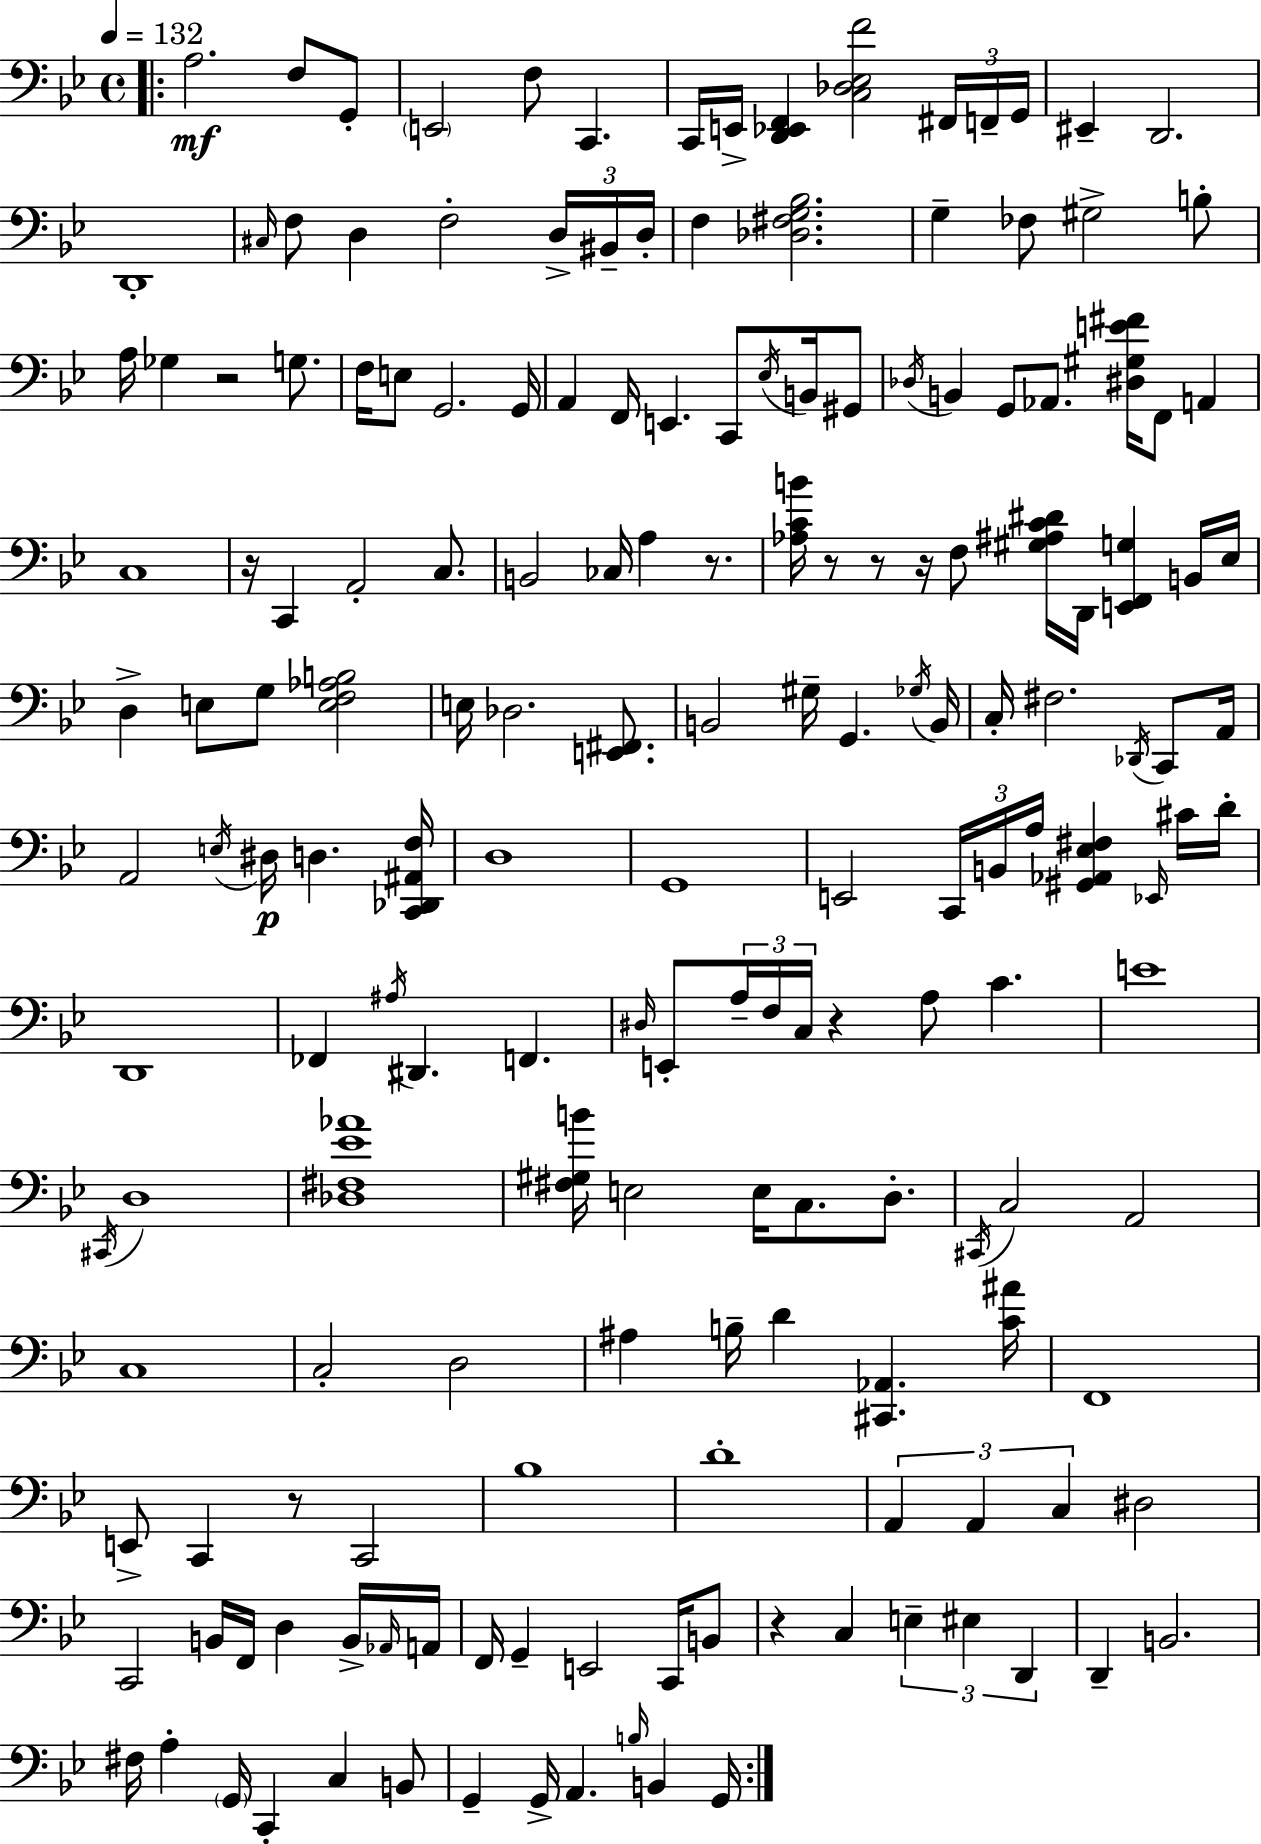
X:1
T:
M:C
L:1/8
Q:1/4=132
K:Bb clef=bass
|: !mf!A,6 F, .G,, | =E,,4 F, C,,3 | C,,/2 !accent!=E,,/2 [D,,_E,,F,,]2 [C,_D,_E,F]4 (3^F,,/2 !tenuto!=F,,/2 G,,/2 | !tenuto!^E,,2 D,,6 |
.D,,8 | {^C,/2} F, D,2 .F,4 (3!accent!D,/2 !tenuto!^B,,/2 .D,/2 | F,2 [_D,^F,G,B,]6 | !tenuto!G,2 _F, !accent!^G,4 .=B, |
A,/2 _G,2 z4 =G,3/2 | F,/2 =E, G,,6 G,,/2 | A,,2 F,,/2 =E,,3 C,, {/_E,/2} =B,,/2 ^G,, | {/_D,/2} =B,,2 G,, _A,,3/2 [^D,^G,=E^F]/2 =F,, =A,,2 |
C,8 | z/2 C,,2 .A,,4 C,3/2 | =B,,4 _C,/2 A,2 z3/2 | [_A,C=B]/2 z z z/2 F, [^G,^A,C^D]/2 =D,,/2 [=E,,F,,=G,]2 =B,,/2 _E,/2 |
!accent!D,2 =E, G, [=E,F,_A,=B,]4 | =E,/2 _D,6 [=E,,^F,,]3/2 | =B,,4 !tenuto!^G,/2 =G,,3 {/_G,/2} =B,,/2 | .C,/2 ^F,6 {/_D,,/2} C,, A,,/2 |
A,,4 {/=E,/2} !p!^D,/2 =D,3 [C,,_D,,^A,,F,]/2 | D,8 | G,,8 | =E,,4 (3C,,/2 =B,,/2 A,/2 [^G,,_A,,_E,^F,]2 {_E,,/2} ^C/2 .D/2 |
D,,8 | _F,,2 {/^A,/2} ^D,,3 =F,,3 | {^D,/2} .=E,, (3!tenuto!A,/2 F,/2 C,/2 z2 A, C3 | =E8 |
{/^C,,/2} D,8 | [_D,^F,E_A]8 | [^F,^G,=B]/2 =E,4 =E,/2 C,3/2 .D,3/2 | {/^C,,/2} =C,4 A,,4 |
C,8 | .C,4 D,4 | ^A,2 !tenuto!=B,/2 D2 [^C,,_A,,]3 [=C^A]/2 | F,,8 |
!accent!=E,, C,,2 z C,,4 | B,8 | .D8 | (3A,,2 A,,2 C,2 ^D,4 |
C,,4 =B,,/2 F,,/2 D,2 !accent!=B,,/2 {_A,,/2} =A,,/2 | F,,/2 !tenuto!G,,2 =E,,4 C,,/2 =B,, | z2 C,2 (3!tenuto!=E,2 ^E,2 D,,2 | !tenuto!D,,2 =B,,6 |
^F,/2 .A,2 G,,/2 .C,,2 C,2 =B,, | !tenuto!G,,2 !accent!G,,/2 A,,3 {=B,/2} =B,,2 G,,/2 :|